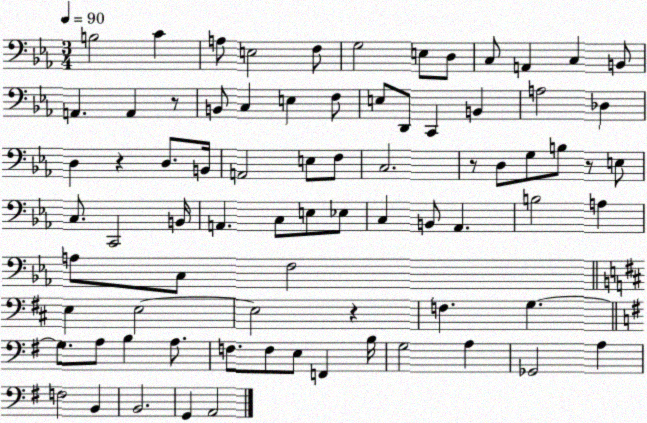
X:1
T:
M:3/4
L:1/8
Q:1/4=90
K:Eb clef=bass
=B,4 C2 | =A, =E,4 F, | G,4 =E, D, | C, =A,,2 C,2 =B,, |
=A,,3 =A,,2 z | =B,, C,2 =E,2 F, | =E, D,, C,,2 =B,,2 | =A,4 _D,2 |
D,2 z2 D,3/2 =B,,/2 | =A,,4 =E, F, | C,6 | z D, G, =B, z =E, |
C,3/2 C,,4 =B,,/2 | =A,,3 C, =E, _E, | C,2 =B,, A,,3 | =B,4 =A,2 |
=A, C, F,4 ||
K:D clef=bass
E,2 E,4- | E,4 z2 | =F,3 G,3- ||
K:Em clef=bass
G,3/2 A, B,2 A,3/2 | =F,3/2 =F, E, =F,,2 B,/2 | G,4 A,2 | _G,,4 A,2 |
=F,4 B,,2 | B,,6 | G,,2 A,,4 |]